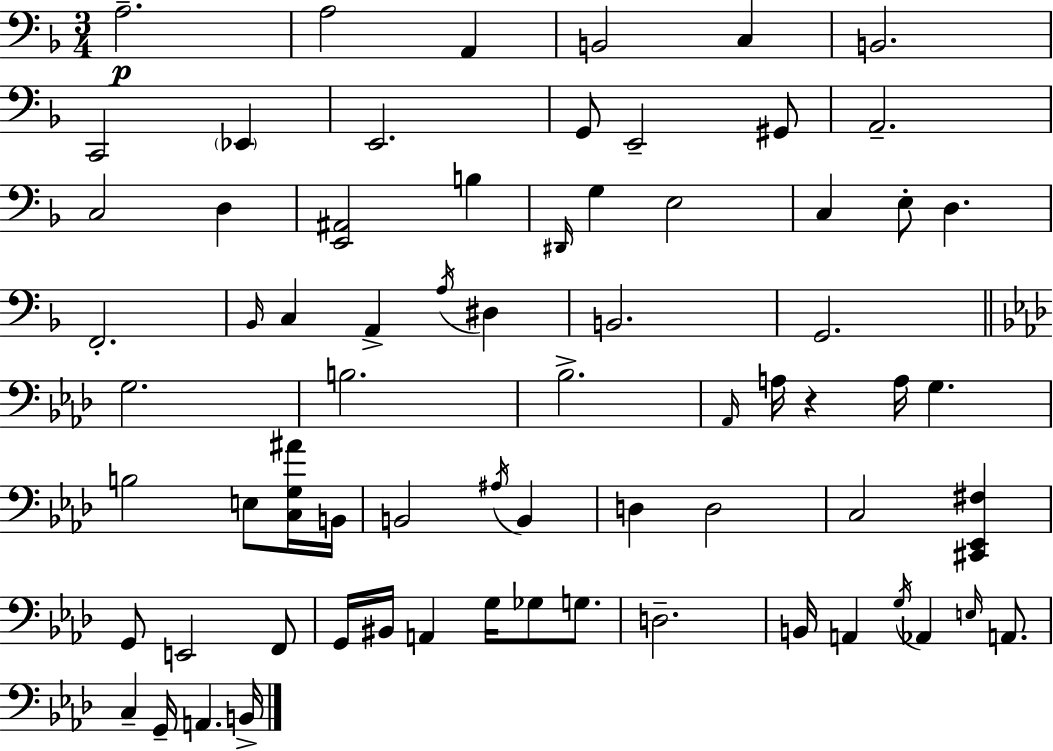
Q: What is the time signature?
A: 3/4